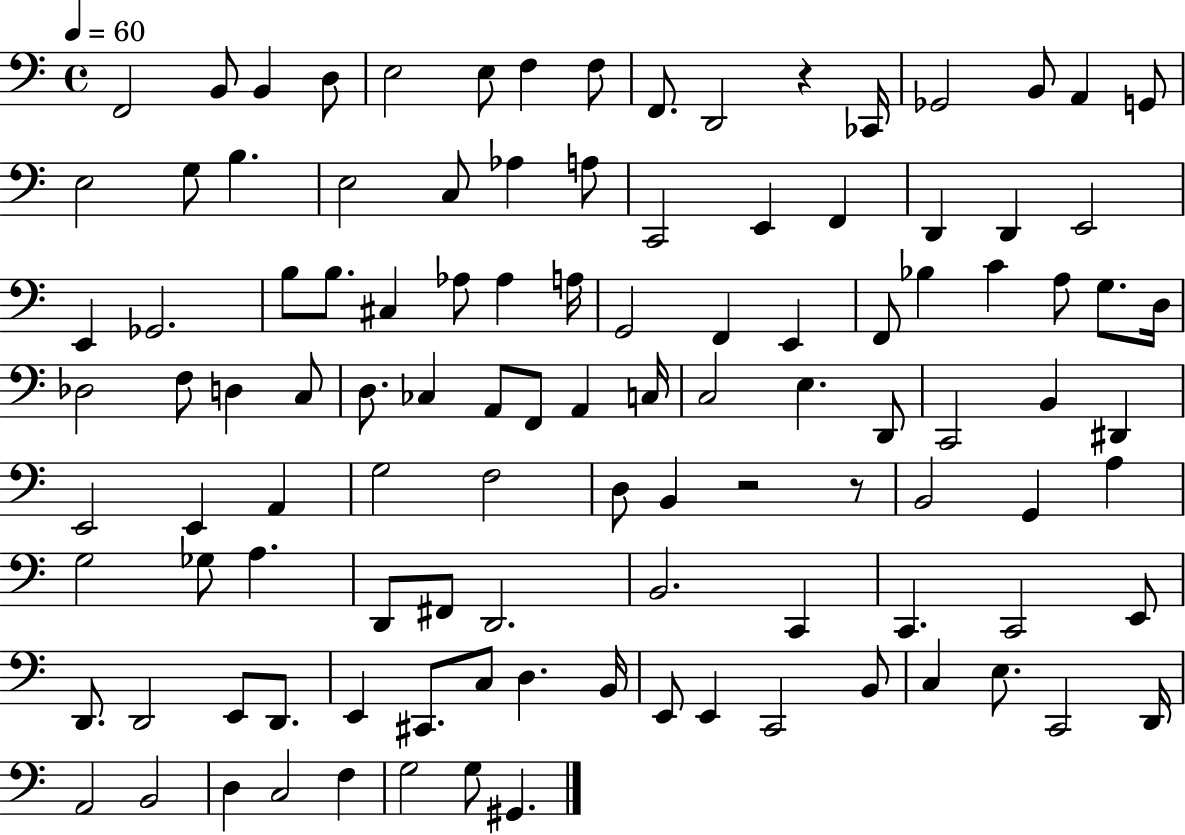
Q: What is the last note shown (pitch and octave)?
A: G#2